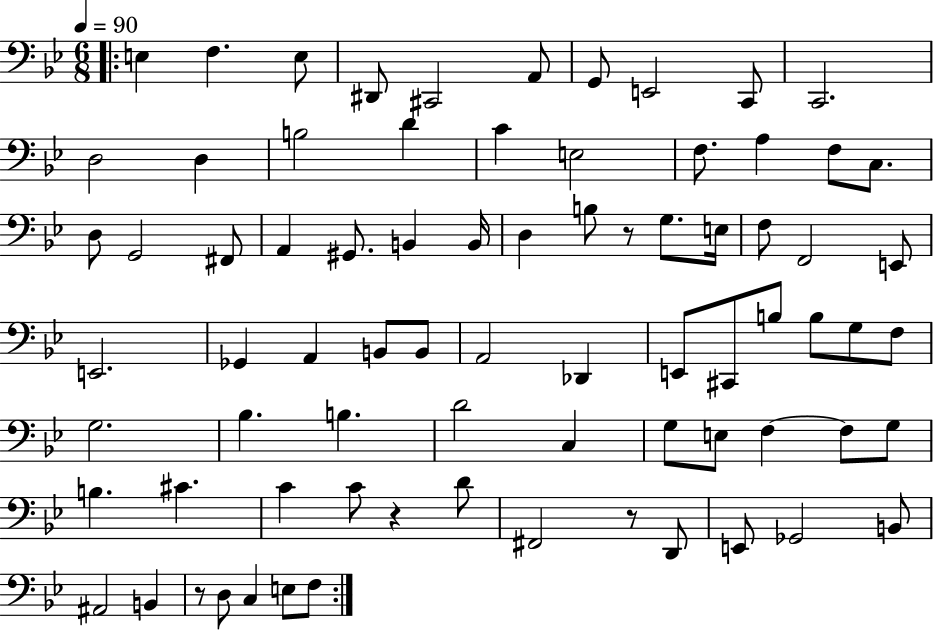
E3/q F3/q. E3/e D#2/e C#2/h A2/e G2/e E2/h C2/e C2/h. D3/h D3/q B3/h D4/q C4/q E3/h F3/e. A3/q F3/e C3/e. D3/e G2/h F#2/e A2/q G#2/e. B2/q B2/s D3/q B3/e R/e G3/e. E3/s F3/e F2/h E2/e E2/h. Gb2/q A2/q B2/e B2/e A2/h Db2/q E2/e C#2/e B3/e B3/e G3/e F3/e G3/h. Bb3/q. B3/q. D4/h C3/q G3/e E3/e F3/q F3/e G3/e B3/q. C#4/q. C4/q C4/e R/q D4/e F#2/h R/e D2/e E2/e Gb2/h B2/e A#2/h B2/q R/e D3/e C3/q E3/e F3/e